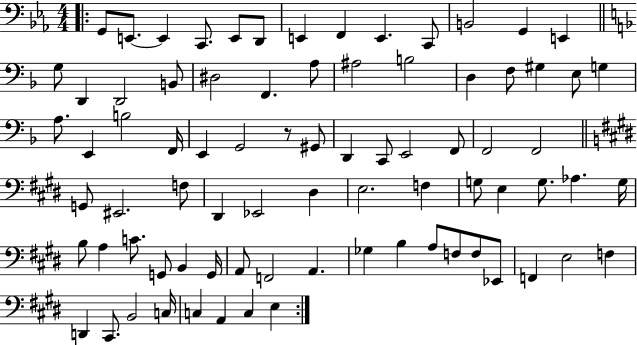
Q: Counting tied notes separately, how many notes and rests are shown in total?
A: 80